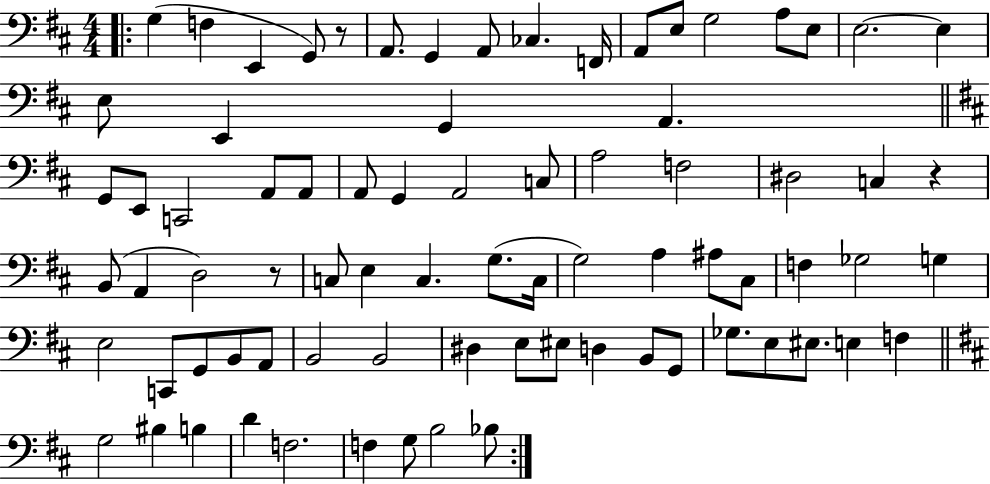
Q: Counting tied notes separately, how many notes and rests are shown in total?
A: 78